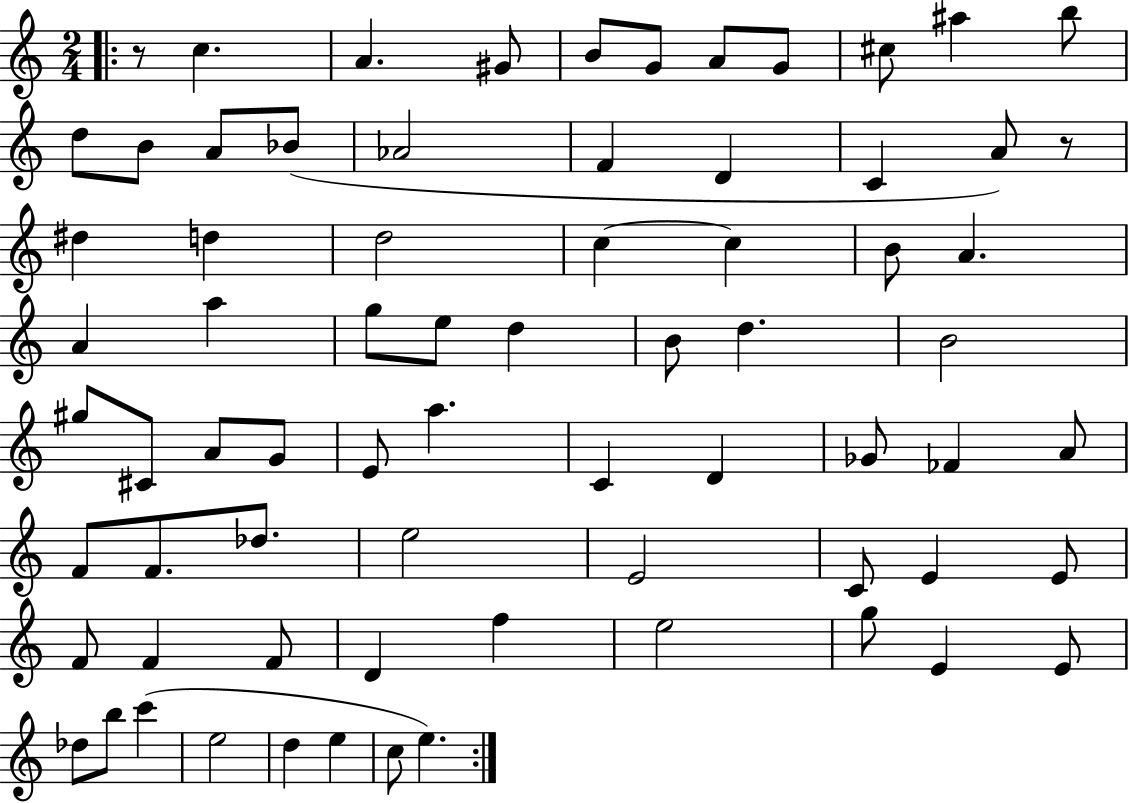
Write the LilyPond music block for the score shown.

{
  \clef treble
  \numericTimeSignature
  \time 2/4
  \key c \major
  \repeat volta 2 { \bar ".|:" r8 c''4. | a'4. gis'8 | b'8 g'8 a'8 g'8 | cis''8 ais''4 b''8 | \break d''8 b'8 a'8 bes'8( | aes'2 | f'4 d'4 | c'4 a'8) r8 | \break dis''4 d''4 | d''2 | c''4~ c''4 | b'8 a'4. | \break a'4 a''4 | g''8 e''8 d''4 | b'8 d''4. | b'2 | \break gis''8 cis'8 a'8 g'8 | e'8 a''4. | c'4 d'4 | ges'8 fes'4 a'8 | \break f'8 f'8. des''8. | e''2 | e'2 | c'8 e'4 e'8 | \break f'8 f'4 f'8 | d'4 f''4 | e''2 | g''8 e'4 e'8 | \break des''8 b''8 c'''4( | e''2 | d''4 e''4 | c''8 e''4.) | \break }
}